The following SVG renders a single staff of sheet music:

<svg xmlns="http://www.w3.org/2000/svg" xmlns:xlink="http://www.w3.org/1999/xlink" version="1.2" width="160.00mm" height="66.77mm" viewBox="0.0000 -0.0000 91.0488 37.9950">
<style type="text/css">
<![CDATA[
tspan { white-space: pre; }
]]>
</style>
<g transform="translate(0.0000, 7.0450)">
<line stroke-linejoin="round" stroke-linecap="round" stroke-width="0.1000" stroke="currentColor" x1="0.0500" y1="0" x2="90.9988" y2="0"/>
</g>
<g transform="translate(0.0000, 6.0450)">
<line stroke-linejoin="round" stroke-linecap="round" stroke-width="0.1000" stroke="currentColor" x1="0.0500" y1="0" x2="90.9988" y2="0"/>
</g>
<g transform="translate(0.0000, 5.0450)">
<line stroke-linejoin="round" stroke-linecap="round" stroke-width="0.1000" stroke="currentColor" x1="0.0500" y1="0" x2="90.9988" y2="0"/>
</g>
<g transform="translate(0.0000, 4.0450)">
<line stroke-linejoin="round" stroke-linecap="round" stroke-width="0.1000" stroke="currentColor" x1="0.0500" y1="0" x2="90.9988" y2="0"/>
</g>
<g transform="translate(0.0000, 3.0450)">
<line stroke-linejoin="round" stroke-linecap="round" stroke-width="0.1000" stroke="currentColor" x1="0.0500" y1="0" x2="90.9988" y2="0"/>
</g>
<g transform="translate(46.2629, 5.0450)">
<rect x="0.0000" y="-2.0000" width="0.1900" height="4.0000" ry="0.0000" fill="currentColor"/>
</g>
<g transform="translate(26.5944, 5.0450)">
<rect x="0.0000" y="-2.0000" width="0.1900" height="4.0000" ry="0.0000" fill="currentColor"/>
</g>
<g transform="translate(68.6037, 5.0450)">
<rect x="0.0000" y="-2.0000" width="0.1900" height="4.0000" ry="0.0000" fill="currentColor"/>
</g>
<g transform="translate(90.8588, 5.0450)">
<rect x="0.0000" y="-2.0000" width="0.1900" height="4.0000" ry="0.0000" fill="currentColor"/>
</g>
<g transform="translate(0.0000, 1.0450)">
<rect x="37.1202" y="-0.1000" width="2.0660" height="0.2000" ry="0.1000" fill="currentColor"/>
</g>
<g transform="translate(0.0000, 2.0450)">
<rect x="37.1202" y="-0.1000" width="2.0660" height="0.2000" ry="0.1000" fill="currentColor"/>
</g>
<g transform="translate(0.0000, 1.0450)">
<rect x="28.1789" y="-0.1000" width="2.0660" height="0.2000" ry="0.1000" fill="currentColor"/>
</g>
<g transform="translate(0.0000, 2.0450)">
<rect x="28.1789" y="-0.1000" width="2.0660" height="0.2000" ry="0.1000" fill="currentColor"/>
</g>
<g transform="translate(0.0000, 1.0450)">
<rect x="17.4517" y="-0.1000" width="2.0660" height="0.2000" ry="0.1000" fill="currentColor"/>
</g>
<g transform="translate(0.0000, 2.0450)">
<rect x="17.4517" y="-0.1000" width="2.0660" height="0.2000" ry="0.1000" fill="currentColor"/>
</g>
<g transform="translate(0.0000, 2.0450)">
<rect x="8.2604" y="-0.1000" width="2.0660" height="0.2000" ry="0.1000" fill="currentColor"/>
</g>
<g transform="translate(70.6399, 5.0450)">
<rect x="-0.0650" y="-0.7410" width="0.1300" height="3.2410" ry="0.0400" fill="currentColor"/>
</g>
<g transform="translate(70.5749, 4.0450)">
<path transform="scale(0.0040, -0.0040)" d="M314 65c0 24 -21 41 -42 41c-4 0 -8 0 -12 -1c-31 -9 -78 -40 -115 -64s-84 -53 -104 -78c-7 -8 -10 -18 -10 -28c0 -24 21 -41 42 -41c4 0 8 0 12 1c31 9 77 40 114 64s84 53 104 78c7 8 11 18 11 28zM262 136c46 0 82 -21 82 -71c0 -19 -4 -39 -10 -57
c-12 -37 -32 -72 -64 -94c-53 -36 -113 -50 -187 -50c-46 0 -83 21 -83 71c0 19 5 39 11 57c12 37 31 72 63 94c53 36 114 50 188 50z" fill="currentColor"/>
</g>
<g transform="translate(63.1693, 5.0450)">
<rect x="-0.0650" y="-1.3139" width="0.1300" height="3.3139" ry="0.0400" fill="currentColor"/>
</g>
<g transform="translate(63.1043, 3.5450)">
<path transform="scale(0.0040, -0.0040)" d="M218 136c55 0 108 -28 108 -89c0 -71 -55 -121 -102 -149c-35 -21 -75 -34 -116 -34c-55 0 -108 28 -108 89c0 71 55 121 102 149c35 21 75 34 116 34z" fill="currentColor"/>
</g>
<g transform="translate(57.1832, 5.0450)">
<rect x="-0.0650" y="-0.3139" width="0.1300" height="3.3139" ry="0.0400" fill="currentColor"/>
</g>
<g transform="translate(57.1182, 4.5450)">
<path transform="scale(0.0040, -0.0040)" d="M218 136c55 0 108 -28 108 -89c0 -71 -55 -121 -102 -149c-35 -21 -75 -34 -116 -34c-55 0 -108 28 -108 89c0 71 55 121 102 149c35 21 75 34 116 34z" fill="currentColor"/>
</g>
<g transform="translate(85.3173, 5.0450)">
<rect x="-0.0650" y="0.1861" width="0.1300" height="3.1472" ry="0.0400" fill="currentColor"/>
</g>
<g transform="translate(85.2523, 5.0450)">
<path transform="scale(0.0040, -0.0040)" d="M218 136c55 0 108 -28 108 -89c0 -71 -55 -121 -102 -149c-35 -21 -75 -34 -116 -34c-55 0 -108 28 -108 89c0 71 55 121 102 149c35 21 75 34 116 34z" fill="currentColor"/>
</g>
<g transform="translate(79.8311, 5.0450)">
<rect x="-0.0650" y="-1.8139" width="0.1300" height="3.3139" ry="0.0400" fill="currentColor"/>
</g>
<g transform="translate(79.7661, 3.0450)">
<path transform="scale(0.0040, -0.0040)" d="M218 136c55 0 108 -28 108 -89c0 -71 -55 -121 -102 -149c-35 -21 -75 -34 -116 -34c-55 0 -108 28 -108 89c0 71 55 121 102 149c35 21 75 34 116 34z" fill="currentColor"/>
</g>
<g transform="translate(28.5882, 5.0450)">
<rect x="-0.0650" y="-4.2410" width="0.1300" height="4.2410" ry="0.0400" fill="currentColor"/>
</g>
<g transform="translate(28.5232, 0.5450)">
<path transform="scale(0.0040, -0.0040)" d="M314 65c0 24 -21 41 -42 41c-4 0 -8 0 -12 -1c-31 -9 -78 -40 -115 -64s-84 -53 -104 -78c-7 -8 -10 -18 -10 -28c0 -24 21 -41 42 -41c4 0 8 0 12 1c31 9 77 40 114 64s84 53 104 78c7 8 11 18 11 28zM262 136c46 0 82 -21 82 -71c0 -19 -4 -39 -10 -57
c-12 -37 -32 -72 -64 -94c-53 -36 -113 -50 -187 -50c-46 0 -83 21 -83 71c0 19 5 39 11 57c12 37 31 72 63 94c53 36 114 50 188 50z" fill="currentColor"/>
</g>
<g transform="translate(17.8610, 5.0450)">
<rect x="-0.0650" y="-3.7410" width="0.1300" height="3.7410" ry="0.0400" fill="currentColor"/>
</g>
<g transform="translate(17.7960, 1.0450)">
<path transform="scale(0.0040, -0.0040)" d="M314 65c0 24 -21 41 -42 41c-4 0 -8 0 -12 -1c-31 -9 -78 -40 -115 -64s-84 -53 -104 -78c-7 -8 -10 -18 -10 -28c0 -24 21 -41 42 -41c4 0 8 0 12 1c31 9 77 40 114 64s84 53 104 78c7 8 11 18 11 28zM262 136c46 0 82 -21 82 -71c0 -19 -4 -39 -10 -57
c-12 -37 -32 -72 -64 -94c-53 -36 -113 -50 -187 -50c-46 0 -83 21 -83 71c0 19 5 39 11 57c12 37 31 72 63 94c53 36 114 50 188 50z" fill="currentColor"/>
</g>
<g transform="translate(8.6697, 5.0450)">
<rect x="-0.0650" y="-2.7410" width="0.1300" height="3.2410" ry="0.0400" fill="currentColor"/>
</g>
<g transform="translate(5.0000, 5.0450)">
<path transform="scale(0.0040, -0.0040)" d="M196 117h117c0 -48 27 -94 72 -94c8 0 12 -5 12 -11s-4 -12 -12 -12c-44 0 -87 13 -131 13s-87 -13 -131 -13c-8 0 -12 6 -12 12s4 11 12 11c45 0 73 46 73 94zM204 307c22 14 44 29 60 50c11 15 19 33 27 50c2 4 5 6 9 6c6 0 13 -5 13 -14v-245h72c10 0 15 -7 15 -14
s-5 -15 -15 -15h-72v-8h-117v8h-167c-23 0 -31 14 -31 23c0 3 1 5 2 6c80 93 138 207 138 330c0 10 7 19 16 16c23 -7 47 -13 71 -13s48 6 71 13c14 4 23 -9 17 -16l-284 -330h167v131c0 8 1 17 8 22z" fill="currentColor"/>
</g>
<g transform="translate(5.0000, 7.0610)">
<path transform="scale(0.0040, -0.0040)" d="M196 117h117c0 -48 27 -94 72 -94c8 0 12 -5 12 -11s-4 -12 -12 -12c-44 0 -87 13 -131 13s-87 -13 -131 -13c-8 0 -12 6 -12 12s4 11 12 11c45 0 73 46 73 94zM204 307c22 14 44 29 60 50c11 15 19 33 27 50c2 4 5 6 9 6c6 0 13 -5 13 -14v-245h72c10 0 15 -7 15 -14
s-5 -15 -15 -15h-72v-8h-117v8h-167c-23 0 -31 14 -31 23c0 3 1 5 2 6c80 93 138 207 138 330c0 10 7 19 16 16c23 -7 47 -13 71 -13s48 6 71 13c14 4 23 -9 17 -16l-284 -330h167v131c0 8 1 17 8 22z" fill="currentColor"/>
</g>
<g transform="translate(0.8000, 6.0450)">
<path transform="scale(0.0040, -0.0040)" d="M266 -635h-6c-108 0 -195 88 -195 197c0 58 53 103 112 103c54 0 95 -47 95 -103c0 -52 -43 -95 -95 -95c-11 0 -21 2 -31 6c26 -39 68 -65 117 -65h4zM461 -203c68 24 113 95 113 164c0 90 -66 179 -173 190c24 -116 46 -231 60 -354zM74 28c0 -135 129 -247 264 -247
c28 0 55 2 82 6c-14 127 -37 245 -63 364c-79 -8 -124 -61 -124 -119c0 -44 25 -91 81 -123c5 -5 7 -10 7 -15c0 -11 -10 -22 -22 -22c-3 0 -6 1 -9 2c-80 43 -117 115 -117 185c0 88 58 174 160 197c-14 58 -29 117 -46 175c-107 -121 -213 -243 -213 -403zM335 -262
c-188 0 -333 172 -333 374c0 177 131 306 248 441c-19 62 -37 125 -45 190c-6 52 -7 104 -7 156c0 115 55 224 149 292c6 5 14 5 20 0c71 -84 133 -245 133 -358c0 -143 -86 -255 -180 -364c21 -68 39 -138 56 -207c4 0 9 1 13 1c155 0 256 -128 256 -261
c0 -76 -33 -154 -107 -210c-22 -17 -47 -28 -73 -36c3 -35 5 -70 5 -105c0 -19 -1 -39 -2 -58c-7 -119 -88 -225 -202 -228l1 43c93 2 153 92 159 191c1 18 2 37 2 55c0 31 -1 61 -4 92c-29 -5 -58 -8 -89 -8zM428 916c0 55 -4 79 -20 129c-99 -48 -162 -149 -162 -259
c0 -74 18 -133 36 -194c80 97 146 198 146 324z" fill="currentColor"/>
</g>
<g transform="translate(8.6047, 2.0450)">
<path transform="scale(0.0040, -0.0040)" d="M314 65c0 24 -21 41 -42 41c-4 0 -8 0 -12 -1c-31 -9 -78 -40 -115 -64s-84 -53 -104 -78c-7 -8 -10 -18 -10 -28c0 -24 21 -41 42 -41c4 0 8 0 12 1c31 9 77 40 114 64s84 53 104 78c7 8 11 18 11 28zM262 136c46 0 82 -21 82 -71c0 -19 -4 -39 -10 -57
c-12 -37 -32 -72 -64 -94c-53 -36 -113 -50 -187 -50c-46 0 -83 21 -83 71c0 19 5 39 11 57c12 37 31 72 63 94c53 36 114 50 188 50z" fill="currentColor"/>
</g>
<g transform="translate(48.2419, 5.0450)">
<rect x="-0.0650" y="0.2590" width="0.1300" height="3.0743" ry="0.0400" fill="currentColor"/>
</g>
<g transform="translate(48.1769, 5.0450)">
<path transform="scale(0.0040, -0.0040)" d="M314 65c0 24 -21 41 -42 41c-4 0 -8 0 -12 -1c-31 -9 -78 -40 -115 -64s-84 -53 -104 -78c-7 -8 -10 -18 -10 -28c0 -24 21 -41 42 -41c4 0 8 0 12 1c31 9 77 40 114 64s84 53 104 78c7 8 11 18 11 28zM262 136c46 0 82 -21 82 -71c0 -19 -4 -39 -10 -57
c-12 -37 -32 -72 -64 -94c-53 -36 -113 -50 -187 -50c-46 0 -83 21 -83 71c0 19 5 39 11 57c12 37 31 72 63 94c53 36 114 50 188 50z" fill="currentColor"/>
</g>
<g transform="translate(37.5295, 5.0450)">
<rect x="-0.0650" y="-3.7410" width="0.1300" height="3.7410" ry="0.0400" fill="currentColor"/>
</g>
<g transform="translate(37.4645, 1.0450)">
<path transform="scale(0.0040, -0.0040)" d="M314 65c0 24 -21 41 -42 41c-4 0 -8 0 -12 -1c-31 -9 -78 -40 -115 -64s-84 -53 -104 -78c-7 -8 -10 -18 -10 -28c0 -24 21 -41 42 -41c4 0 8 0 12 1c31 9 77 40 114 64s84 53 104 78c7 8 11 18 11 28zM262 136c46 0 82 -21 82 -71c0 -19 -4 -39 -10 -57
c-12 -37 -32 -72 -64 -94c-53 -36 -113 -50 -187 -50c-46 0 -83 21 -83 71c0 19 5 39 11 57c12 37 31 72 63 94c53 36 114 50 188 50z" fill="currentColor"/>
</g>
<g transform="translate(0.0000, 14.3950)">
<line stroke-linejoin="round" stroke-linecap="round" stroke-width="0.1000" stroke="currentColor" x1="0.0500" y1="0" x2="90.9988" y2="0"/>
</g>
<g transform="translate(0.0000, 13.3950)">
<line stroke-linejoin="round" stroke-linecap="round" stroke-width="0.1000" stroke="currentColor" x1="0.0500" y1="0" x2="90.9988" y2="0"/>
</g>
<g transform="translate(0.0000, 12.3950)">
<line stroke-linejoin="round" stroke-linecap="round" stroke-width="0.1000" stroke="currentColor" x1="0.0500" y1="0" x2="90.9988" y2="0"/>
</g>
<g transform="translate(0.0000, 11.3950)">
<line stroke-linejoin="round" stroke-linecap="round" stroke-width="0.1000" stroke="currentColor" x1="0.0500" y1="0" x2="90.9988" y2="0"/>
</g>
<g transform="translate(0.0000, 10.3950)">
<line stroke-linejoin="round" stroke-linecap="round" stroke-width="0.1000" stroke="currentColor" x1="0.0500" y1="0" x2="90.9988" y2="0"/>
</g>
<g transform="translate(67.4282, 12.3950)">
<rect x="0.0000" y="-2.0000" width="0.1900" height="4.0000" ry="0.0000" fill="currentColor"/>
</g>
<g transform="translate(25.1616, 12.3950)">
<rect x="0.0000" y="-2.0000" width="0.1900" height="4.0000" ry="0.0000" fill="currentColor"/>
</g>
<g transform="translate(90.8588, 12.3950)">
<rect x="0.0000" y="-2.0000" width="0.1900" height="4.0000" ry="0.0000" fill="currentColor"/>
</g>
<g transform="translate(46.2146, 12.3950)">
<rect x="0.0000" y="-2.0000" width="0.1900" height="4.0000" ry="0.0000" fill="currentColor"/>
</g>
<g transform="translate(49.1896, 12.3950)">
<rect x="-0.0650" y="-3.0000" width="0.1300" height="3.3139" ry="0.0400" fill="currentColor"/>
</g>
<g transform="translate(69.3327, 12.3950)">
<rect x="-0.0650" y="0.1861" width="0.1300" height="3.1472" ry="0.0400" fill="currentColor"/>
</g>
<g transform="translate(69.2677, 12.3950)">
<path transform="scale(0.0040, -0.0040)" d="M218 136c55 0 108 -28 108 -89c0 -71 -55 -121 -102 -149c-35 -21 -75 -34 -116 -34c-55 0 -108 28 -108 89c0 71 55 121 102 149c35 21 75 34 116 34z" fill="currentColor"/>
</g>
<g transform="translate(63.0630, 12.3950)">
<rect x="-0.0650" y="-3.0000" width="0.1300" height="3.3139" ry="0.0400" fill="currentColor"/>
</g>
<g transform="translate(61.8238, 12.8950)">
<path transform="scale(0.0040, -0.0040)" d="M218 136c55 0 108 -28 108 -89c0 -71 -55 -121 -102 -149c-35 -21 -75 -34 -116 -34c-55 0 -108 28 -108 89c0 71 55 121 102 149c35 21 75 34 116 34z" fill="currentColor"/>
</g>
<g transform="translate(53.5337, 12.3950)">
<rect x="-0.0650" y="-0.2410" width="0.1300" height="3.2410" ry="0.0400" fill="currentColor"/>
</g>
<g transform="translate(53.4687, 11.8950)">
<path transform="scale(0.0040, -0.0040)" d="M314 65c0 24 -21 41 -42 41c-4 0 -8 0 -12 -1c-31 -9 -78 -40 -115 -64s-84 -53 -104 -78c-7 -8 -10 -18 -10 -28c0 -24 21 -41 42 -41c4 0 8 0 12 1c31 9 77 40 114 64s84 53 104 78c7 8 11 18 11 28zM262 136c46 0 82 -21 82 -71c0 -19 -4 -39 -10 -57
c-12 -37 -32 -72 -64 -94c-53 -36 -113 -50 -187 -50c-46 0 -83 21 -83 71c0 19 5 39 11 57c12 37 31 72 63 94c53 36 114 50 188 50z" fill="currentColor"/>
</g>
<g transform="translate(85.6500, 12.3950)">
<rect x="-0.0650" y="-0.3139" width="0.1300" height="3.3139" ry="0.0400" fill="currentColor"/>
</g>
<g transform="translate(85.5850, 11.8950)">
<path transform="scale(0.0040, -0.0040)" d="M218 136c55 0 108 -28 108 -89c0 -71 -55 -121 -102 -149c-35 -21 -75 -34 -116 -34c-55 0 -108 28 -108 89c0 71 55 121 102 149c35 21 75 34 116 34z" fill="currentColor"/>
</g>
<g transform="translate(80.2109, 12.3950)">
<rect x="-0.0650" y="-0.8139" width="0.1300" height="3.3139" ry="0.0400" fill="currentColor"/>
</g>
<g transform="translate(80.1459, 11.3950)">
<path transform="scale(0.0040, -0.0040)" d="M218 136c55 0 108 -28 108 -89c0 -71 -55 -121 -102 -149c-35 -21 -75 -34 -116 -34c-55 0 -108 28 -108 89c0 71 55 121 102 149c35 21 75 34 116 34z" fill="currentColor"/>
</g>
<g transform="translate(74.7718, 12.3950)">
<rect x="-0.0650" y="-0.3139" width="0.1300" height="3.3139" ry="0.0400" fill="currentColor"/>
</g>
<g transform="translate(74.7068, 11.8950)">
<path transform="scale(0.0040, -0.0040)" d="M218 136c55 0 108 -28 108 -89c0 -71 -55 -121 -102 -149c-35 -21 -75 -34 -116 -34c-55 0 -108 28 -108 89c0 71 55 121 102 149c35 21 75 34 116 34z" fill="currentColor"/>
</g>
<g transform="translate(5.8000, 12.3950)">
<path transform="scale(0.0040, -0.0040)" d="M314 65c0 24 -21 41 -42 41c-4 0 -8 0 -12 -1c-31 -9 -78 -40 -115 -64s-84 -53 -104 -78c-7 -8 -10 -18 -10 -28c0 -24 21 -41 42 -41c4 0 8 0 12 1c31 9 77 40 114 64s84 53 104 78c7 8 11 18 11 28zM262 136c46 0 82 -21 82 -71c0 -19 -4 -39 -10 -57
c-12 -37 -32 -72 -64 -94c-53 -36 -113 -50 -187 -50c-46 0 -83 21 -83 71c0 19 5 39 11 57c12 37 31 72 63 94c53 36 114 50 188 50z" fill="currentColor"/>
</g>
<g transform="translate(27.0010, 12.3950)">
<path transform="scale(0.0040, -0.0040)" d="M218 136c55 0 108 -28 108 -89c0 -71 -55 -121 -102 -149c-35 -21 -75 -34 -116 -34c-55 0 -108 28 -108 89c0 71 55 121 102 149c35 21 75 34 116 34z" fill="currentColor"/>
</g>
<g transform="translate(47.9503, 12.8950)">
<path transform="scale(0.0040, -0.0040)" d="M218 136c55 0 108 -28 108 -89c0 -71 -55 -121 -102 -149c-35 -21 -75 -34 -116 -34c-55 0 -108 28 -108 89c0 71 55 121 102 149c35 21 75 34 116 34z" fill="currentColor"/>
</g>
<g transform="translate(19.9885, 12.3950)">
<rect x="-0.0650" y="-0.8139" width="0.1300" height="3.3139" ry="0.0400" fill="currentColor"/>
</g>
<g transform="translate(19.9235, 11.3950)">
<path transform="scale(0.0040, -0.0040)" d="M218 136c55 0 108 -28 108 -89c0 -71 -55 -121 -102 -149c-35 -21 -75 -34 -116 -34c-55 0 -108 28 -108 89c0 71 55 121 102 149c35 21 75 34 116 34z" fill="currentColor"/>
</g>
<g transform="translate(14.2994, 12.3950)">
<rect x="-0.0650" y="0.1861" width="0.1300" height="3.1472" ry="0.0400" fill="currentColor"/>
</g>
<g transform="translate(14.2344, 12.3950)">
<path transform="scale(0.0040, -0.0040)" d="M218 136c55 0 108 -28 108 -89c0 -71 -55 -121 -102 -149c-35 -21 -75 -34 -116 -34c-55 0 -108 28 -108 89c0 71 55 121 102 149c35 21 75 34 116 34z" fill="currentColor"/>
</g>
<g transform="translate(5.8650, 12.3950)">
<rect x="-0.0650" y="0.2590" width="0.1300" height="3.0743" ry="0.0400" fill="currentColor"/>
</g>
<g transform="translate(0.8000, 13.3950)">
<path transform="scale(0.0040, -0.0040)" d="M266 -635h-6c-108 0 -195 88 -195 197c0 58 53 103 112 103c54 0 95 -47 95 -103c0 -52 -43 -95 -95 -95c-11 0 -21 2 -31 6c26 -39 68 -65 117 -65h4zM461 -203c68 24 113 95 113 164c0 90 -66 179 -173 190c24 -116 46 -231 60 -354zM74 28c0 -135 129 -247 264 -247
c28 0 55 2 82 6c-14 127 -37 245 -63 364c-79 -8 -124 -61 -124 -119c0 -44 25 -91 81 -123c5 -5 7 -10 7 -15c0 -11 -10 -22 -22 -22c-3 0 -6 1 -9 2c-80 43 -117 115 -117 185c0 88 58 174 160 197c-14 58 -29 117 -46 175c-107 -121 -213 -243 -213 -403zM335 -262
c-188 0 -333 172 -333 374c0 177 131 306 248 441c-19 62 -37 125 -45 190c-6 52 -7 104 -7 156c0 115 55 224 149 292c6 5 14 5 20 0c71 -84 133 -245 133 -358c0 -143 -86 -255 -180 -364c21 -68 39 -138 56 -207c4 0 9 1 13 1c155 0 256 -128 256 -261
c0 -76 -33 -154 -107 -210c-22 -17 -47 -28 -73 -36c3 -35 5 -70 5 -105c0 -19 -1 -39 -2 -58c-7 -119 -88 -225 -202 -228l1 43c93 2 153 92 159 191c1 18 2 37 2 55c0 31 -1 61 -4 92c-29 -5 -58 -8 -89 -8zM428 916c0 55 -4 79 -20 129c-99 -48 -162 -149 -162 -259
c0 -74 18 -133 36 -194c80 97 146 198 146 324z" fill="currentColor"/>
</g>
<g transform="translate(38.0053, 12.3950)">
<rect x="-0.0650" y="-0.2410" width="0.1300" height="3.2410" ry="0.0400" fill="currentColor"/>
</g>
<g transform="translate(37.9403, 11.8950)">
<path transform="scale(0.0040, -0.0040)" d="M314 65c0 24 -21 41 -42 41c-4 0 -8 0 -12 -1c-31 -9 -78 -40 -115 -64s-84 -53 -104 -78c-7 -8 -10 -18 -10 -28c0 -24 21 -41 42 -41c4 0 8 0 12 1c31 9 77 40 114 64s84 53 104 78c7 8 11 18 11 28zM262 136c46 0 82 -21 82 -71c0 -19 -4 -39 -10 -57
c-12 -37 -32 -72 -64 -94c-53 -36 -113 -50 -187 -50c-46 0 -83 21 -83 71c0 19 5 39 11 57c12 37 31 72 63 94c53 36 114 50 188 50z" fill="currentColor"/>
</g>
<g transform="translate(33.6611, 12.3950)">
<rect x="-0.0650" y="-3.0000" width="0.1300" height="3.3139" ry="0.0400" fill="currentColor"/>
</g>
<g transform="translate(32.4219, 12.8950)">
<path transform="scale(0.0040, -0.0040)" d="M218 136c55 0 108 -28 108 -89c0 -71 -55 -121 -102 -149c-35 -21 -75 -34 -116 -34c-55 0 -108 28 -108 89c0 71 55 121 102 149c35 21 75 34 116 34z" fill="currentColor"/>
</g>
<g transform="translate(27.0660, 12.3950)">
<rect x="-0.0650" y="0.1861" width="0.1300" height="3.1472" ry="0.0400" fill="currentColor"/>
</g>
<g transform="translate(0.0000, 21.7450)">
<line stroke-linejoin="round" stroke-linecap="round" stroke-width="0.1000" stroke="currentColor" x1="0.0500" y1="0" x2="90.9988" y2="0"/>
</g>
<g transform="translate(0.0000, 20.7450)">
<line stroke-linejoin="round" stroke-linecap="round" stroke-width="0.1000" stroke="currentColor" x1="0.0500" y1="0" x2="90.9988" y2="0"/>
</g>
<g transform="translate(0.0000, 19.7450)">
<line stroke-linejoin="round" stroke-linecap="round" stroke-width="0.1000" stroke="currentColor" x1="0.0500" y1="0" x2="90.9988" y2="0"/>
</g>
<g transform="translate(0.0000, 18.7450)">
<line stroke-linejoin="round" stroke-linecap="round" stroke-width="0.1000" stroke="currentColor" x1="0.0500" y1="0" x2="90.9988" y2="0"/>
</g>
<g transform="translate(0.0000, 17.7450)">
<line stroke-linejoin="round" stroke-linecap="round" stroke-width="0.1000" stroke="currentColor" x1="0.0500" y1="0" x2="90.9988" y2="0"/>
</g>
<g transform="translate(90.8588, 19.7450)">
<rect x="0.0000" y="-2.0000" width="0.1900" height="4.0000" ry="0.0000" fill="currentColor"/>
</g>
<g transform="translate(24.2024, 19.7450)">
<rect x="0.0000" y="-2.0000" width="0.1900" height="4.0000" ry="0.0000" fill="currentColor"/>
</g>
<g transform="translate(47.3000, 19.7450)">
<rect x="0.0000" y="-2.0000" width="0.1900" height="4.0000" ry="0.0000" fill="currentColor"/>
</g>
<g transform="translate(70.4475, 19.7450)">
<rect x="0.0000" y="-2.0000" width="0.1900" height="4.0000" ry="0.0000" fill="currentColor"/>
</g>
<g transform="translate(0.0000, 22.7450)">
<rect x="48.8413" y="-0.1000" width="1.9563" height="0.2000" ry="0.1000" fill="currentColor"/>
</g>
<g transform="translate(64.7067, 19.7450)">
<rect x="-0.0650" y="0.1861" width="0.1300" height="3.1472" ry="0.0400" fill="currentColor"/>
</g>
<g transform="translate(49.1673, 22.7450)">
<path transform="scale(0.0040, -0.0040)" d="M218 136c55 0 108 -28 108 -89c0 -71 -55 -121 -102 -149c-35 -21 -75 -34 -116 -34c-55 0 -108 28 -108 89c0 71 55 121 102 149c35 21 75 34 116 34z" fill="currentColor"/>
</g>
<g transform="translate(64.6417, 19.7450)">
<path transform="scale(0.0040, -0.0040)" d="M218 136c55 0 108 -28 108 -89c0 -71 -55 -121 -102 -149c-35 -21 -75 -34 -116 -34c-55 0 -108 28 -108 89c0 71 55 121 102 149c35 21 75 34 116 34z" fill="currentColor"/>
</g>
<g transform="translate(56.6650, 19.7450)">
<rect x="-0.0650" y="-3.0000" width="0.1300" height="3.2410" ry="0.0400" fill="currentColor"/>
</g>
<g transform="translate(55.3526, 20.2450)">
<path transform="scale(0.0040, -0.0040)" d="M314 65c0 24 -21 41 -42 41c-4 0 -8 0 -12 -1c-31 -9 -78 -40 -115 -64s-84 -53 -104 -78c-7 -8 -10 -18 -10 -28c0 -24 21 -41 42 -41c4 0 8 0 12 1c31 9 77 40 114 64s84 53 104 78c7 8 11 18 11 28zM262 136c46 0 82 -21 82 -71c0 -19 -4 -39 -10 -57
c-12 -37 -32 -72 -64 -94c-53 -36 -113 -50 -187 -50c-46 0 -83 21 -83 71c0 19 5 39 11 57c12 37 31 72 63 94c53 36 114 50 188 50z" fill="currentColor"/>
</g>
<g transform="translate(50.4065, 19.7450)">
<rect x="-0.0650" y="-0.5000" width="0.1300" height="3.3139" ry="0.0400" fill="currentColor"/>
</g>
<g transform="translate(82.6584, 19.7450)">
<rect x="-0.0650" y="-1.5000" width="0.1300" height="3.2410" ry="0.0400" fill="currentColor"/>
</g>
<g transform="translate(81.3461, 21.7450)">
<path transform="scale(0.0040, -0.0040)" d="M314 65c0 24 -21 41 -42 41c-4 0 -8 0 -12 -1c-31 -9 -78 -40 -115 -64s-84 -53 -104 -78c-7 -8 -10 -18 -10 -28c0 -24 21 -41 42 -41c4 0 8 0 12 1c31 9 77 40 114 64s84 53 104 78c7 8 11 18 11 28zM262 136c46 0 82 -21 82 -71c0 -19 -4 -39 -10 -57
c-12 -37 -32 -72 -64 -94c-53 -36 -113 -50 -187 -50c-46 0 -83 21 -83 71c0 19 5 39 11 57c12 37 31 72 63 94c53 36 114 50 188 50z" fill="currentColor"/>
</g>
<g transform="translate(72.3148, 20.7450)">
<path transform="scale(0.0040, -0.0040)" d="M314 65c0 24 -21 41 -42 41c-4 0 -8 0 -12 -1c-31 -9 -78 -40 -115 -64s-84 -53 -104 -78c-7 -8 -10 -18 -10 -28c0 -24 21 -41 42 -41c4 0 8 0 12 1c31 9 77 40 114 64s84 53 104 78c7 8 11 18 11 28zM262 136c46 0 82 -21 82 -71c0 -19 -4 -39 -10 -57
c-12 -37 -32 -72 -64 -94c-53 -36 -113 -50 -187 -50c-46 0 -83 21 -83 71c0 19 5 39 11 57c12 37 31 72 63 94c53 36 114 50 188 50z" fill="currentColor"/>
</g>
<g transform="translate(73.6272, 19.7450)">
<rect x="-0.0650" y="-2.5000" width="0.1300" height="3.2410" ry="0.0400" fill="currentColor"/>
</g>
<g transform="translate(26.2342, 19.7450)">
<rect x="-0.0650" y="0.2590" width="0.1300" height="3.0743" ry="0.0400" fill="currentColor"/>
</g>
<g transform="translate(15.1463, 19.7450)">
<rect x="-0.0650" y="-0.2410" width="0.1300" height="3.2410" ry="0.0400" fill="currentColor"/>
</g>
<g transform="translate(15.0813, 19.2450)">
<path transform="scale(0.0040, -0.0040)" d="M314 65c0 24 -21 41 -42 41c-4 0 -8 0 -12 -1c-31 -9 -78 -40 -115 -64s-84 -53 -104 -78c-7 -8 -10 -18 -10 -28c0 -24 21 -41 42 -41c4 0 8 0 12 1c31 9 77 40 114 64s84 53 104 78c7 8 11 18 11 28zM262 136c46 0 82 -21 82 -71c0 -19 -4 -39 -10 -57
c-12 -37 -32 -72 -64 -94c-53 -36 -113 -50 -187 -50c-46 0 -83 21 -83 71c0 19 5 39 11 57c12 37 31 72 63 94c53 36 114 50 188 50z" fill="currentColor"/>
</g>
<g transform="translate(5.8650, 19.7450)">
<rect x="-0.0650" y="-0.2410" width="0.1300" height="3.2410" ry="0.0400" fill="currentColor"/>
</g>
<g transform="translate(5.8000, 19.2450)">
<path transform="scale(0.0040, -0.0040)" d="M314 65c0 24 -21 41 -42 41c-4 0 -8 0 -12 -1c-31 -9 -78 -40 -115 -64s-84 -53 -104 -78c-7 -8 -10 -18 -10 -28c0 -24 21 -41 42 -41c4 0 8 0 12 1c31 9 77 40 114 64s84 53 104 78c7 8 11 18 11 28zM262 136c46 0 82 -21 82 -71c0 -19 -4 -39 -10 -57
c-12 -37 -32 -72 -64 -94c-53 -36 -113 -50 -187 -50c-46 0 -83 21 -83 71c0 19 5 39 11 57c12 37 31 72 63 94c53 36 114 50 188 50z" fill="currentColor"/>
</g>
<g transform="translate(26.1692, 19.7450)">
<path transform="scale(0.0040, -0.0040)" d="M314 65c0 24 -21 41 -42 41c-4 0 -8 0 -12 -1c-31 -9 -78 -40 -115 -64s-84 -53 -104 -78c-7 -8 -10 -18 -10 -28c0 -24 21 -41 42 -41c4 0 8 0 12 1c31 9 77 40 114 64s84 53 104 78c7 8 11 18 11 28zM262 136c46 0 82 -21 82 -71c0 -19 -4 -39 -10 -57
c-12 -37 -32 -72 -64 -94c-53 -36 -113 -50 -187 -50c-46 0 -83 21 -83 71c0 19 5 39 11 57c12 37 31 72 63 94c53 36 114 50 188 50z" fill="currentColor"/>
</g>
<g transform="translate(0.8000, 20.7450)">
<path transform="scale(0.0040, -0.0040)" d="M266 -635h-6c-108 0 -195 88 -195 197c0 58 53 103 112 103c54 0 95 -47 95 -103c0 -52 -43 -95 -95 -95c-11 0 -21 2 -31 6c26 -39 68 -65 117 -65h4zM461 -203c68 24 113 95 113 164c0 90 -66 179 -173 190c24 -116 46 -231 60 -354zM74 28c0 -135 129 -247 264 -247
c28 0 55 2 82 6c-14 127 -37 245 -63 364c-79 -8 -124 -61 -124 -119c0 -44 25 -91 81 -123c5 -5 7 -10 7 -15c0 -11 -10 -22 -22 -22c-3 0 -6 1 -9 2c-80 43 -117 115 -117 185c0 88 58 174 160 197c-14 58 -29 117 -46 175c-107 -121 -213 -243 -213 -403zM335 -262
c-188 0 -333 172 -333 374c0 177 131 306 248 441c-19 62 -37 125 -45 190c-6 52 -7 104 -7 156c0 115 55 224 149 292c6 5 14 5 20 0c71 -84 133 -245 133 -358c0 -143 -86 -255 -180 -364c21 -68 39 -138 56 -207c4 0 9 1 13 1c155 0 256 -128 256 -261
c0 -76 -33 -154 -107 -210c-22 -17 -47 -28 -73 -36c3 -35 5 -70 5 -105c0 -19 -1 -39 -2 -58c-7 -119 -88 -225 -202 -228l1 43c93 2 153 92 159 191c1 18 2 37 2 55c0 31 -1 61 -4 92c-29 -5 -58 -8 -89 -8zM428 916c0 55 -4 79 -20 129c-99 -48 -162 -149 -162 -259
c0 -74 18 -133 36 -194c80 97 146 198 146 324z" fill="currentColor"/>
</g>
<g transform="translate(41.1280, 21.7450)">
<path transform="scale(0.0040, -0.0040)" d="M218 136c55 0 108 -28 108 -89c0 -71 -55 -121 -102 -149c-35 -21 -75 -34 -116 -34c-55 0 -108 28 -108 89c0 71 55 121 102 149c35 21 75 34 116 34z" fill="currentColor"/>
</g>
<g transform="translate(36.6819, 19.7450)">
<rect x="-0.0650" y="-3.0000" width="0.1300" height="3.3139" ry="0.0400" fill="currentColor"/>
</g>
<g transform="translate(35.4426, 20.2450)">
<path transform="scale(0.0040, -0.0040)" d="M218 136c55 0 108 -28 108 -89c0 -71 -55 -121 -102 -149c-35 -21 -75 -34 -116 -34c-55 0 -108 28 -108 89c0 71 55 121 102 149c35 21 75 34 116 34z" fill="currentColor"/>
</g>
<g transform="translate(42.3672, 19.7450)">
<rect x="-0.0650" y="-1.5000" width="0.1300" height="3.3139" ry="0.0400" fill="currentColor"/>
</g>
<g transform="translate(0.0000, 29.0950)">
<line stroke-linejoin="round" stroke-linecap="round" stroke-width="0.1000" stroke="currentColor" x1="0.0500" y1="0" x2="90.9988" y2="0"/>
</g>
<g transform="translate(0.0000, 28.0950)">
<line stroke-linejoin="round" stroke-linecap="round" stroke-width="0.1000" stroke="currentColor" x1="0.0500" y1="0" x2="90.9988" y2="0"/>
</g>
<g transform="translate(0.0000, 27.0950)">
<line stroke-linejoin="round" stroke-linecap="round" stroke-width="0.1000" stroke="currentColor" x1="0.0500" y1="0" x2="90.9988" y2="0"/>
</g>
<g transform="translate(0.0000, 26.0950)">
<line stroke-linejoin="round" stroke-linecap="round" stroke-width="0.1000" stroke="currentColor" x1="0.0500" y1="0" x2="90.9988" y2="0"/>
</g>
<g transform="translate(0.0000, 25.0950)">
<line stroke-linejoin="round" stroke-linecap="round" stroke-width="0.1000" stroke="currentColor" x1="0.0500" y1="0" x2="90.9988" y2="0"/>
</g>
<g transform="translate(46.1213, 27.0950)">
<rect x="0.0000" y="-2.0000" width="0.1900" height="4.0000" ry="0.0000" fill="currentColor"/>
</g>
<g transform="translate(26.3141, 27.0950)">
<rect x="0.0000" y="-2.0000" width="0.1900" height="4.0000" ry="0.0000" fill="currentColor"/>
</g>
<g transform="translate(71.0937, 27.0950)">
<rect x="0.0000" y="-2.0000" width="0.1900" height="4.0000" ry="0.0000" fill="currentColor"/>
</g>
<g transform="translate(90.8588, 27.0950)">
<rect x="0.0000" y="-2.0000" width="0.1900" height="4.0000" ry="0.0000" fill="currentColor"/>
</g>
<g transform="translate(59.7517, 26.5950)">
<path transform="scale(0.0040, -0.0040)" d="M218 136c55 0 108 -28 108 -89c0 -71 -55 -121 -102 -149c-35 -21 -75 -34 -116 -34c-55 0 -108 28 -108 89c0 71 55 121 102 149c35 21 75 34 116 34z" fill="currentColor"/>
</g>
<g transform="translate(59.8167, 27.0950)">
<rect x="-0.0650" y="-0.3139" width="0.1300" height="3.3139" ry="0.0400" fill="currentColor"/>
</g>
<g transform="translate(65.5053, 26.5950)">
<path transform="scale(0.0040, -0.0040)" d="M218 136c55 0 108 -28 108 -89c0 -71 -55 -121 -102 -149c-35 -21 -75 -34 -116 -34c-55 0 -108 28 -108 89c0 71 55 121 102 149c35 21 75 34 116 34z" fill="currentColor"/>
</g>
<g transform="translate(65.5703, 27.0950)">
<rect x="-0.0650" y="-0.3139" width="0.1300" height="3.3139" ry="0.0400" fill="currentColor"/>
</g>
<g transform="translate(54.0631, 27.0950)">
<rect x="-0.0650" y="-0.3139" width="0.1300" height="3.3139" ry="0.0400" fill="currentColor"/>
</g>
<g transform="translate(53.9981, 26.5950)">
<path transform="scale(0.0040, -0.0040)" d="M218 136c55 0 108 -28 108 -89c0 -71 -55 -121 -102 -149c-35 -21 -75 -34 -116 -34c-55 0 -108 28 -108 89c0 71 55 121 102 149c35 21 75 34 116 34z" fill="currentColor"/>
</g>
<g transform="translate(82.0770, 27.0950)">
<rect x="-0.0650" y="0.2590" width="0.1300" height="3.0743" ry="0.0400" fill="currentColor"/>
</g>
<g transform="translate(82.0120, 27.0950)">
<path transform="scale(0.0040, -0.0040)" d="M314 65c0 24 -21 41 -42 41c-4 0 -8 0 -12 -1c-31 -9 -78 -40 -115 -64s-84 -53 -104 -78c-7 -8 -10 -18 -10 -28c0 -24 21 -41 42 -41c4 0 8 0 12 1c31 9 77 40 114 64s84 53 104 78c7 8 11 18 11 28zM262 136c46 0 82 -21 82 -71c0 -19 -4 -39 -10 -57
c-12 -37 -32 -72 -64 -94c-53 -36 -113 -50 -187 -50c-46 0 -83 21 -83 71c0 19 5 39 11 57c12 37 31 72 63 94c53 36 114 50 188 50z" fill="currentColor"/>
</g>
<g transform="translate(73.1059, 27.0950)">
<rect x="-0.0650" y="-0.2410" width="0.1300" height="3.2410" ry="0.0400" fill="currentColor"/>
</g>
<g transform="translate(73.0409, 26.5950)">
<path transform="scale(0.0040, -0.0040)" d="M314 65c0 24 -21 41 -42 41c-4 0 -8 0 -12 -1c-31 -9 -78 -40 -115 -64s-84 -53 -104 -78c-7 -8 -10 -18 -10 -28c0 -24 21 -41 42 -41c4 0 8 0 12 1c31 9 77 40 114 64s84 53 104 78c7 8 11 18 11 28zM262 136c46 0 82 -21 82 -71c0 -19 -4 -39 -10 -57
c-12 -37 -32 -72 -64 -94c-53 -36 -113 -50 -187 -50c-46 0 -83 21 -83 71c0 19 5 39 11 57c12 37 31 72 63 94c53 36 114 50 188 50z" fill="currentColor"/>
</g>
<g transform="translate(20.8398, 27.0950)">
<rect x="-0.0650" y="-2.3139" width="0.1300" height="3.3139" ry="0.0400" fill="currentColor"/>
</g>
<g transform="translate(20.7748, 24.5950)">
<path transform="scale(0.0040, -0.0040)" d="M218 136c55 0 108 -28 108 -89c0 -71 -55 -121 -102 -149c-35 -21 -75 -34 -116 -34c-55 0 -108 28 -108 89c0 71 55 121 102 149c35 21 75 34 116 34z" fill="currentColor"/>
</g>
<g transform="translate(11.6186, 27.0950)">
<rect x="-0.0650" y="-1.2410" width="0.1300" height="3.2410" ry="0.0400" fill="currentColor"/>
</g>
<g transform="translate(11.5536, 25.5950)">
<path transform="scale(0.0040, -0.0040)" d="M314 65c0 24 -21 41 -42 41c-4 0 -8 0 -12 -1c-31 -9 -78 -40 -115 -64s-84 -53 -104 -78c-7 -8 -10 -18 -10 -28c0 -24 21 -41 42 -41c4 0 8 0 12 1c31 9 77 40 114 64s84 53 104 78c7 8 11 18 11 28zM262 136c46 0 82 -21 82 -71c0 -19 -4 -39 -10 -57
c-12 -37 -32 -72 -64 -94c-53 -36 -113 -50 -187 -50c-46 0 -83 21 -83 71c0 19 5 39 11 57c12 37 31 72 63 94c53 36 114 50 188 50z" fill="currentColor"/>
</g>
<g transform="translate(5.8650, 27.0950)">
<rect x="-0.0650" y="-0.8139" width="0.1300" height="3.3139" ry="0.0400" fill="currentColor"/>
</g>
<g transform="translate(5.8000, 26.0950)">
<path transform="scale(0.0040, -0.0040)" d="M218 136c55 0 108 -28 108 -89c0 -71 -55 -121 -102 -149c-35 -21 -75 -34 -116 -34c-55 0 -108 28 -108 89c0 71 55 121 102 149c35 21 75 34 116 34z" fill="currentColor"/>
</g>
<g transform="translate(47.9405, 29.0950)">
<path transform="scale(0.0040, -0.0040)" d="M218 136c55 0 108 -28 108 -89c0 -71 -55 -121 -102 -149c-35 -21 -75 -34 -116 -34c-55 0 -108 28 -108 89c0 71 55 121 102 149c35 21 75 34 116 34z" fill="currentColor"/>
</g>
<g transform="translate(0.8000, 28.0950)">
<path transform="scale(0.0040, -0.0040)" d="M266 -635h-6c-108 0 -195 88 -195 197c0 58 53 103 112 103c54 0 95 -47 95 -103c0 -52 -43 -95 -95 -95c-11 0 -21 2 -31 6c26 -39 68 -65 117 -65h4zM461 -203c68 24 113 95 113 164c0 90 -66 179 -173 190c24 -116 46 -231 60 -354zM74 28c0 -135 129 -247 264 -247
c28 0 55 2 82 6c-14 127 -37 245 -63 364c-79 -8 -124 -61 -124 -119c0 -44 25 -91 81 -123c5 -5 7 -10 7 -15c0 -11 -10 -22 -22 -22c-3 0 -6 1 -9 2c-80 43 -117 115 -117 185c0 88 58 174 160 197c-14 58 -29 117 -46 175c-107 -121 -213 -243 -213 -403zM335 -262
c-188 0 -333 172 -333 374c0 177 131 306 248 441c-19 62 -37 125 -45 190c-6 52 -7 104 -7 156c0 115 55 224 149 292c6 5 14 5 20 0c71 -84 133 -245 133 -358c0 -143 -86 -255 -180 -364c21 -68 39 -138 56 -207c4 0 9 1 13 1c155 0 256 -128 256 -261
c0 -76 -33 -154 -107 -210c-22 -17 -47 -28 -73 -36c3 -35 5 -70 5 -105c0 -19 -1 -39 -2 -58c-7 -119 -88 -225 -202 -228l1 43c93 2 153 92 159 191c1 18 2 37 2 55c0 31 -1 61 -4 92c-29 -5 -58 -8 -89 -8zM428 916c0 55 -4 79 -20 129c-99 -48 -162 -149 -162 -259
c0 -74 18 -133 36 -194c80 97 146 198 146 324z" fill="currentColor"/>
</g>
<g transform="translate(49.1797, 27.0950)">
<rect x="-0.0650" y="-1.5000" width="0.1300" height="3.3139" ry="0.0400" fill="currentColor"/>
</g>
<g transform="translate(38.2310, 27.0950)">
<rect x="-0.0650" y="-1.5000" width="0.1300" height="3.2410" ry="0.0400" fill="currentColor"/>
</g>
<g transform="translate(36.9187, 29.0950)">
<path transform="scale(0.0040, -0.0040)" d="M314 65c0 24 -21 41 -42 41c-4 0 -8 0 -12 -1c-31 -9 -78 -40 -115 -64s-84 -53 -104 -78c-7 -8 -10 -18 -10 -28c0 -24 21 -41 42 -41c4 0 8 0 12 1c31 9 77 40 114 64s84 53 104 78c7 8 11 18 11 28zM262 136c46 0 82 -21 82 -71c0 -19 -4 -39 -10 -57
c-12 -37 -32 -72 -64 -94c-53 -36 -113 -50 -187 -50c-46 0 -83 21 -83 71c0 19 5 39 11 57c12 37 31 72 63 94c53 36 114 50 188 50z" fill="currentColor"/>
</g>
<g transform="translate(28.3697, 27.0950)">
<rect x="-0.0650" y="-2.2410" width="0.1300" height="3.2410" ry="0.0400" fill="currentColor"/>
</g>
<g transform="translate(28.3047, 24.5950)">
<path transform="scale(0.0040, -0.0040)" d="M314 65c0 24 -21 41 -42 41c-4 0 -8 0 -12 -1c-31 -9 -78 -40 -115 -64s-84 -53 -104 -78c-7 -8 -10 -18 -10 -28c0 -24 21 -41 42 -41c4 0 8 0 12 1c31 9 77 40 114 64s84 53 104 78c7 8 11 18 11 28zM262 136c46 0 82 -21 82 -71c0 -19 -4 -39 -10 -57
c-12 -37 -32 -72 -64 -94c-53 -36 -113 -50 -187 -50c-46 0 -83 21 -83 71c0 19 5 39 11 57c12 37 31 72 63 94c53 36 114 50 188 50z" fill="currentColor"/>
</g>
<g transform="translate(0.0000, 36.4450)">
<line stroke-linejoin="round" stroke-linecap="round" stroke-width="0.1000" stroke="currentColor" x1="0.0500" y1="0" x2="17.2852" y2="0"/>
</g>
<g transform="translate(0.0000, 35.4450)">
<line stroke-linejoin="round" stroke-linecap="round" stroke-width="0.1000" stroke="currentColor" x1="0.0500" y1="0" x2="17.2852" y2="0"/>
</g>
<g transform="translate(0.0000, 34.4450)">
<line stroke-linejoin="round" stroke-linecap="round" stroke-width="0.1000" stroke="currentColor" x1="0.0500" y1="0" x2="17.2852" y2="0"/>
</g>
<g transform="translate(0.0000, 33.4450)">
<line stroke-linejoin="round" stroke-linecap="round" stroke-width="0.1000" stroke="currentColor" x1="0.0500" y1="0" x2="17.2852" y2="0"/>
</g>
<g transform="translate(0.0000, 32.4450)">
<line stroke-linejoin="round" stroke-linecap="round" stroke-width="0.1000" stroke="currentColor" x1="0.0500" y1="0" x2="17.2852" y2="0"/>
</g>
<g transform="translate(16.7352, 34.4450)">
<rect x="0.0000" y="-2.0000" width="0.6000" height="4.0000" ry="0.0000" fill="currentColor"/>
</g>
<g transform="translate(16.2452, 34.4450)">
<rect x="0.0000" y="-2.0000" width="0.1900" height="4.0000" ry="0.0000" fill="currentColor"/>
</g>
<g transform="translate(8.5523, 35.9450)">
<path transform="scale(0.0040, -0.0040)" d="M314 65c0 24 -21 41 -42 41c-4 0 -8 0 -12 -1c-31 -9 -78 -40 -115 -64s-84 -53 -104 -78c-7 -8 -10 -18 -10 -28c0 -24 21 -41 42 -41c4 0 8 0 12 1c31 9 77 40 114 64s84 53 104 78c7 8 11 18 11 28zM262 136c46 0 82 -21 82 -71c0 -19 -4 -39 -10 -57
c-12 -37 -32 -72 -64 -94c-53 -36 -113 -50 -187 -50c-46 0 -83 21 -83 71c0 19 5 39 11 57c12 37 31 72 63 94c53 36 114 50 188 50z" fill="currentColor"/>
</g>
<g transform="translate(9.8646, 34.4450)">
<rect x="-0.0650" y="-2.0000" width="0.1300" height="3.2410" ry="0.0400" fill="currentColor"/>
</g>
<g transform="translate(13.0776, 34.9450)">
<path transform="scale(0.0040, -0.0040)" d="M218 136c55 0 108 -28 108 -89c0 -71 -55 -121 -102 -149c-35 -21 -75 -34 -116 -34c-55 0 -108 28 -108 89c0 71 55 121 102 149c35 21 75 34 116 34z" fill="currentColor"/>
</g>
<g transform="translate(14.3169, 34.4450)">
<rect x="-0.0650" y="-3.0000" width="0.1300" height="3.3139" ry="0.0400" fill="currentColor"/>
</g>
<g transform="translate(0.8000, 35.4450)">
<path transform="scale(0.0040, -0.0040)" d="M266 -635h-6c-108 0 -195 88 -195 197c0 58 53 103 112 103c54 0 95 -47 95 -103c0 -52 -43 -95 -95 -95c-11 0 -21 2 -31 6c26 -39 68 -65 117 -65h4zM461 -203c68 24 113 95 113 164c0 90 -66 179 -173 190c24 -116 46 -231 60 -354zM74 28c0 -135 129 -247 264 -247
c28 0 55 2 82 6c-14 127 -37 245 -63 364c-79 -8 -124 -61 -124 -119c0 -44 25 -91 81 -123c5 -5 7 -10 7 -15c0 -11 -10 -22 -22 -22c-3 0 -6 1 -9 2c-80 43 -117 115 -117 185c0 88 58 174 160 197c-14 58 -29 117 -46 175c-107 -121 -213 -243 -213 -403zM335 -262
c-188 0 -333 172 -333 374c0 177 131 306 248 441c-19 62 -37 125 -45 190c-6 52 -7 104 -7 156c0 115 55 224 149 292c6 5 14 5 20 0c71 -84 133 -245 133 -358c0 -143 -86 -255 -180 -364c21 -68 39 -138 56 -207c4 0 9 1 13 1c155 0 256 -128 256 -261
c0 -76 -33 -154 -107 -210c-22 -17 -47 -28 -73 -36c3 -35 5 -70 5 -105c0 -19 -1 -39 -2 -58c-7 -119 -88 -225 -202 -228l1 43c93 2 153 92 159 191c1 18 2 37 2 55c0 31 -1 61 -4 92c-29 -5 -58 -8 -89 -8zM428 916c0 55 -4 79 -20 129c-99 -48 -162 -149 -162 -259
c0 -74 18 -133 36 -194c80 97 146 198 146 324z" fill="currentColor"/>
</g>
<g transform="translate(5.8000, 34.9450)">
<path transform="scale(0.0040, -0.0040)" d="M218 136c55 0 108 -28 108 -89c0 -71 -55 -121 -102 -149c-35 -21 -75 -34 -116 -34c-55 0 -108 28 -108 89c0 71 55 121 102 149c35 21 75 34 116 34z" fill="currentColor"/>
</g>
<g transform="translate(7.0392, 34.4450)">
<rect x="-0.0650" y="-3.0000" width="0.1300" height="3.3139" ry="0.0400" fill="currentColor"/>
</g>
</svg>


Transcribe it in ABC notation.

X:1
T:
M:4/4
L:1/8
K:C
a4 c'4 | d'4 c'4 | B4 c2 e2 | d4 f2 B2 |
B4 B2 d2 | B2 A2 c4 | A2 c4 A2 | B2 c2 d2 c2 |
c4 c4 | B4 A2 E2 | C2 A4 B2 | G4 E4 |
d2 e4 g2 | g4 E4 | E2 c2 c2 c2 | c4 B4 |
A2 F4 A2 |]